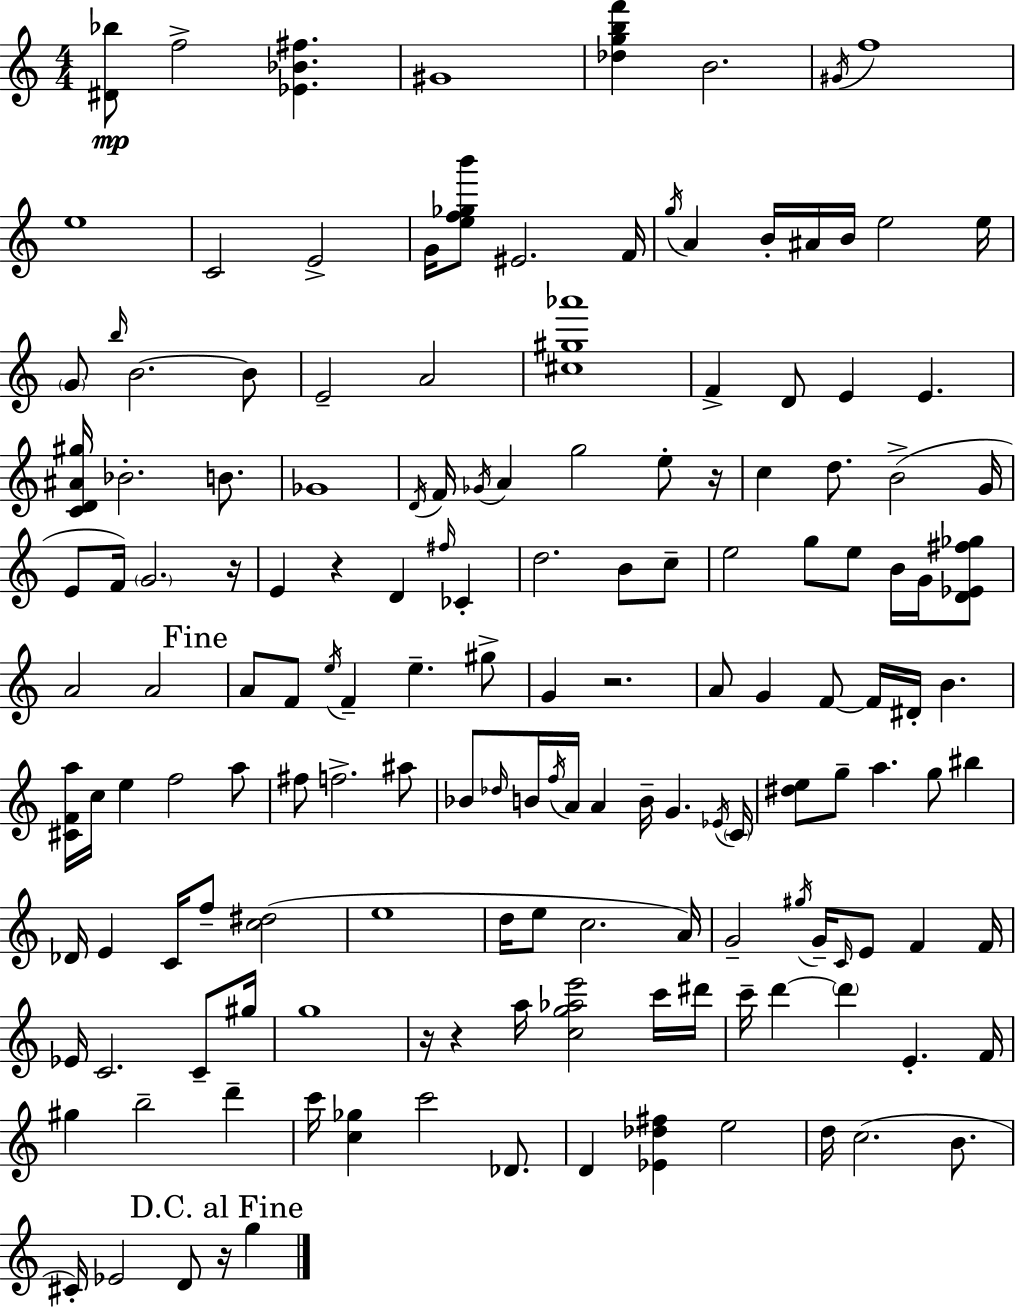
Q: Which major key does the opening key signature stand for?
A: C major